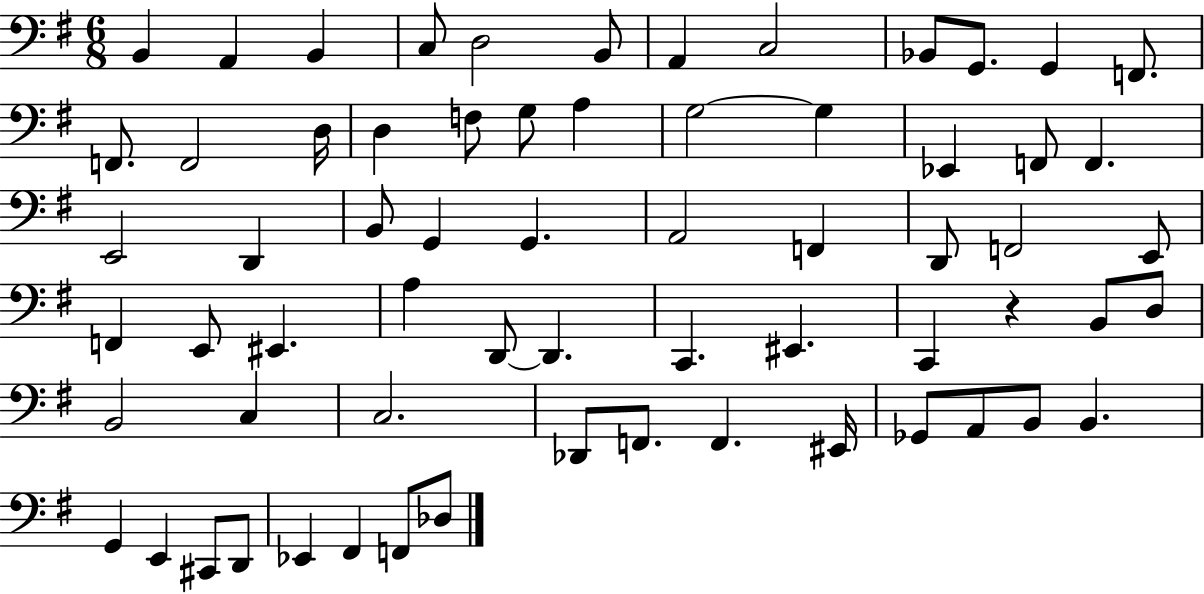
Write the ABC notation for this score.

X:1
T:
M:6/8
L:1/8
K:G clef=bass
B,,2 A,,2 B,,2 | C, D,4 B,, | A,,2 C,4 | _B,, G,,3/2 G,,2 =F,,3/2 |
=F,,3/2 =F,,4 D,/2 | D,2 =F, G, A,2 | G,4- G,2 | _E,,2 =F,, =F,,3 |
E,,4 D,,2 | B,, G,,2 G,,3 | A,,4 =F,,2 | D,, =F,,4 E,, |
=F,,2 E,, ^E,,3 | A,2 D,,- D,,3 | C,,3 ^E,,3 | C,,2 z2 B,, D, |
B,,4 C,2 | C,6 | _D,, =F,,3/2 =F,,3 ^E,,/2 | _G,, A,, B,, B,,3 |
G,,2 E,,2 ^C,, D,, | _E,,2 F,,2 =F,, _D, |]